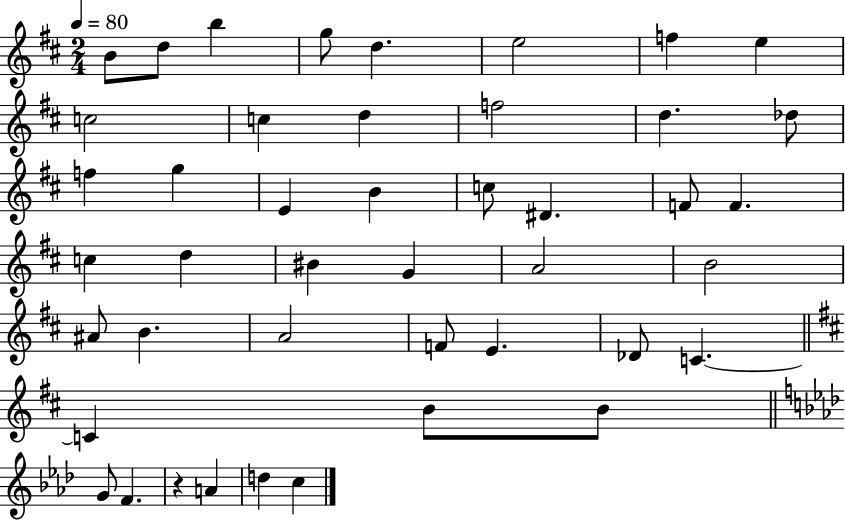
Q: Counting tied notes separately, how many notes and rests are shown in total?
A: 44